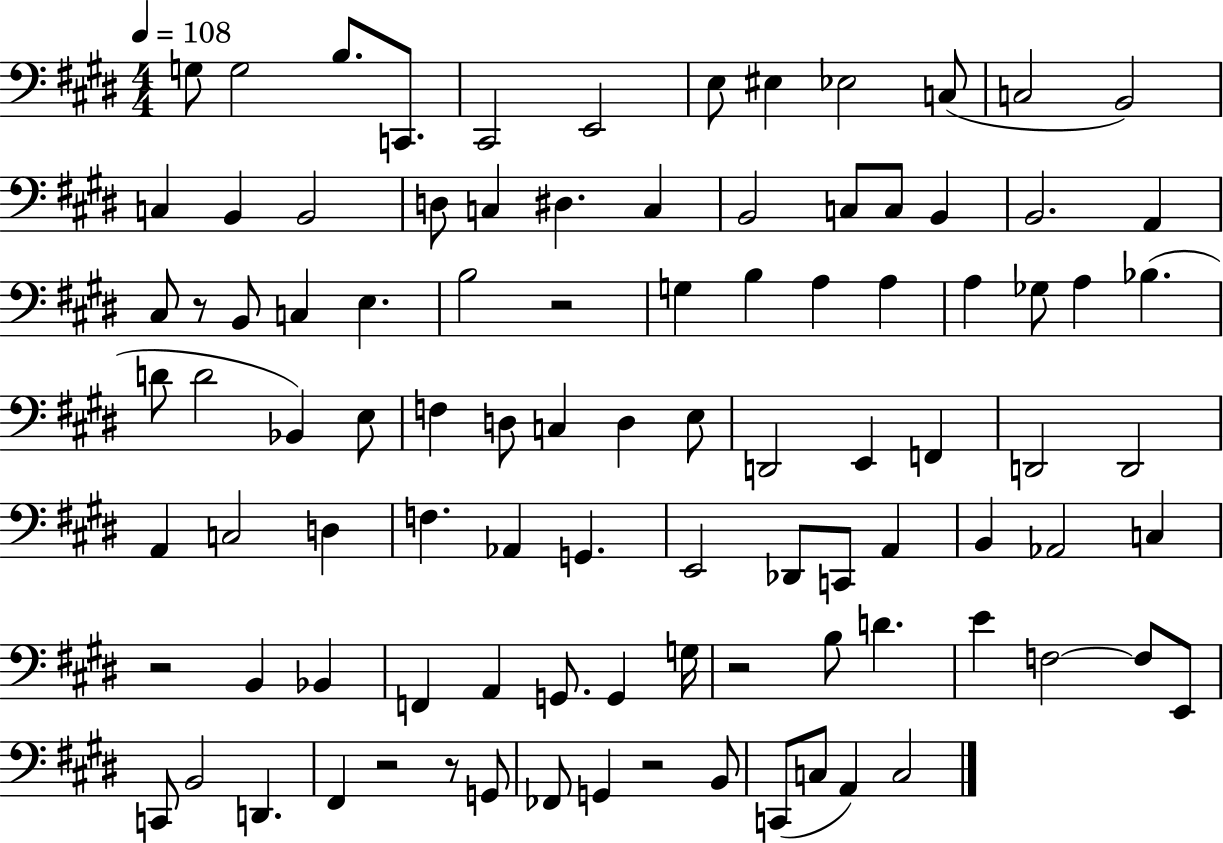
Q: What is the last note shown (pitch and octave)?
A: C3